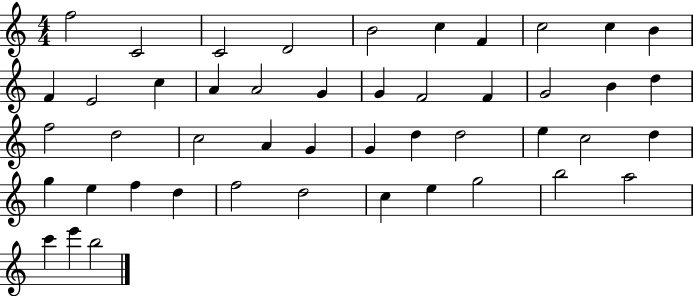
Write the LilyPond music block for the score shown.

{
  \clef treble
  \numericTimeSignature
  \time 4/4
  \key c \major
  f''2 c'2 | c'2 d'2 | b'2 c''4 f'4 | c''2 c''4 b'4 | \break f'4 e'2 c''4 | a'4 a'2 g'4 | g'4 f'2 f'4 | g'2 b'4 d''4 | \break f''2 d''2 | c''2 a'4 g'4 | g'4 d''4 d''2 | e''4 c''2 d''4 | \break g''4 e''4 f''4 d''4 | f''2 d''2 | c''4 e''4 g''2 | b''2 a''2 | \break c'''4 e'''4 b''2 | \bar "|."
}